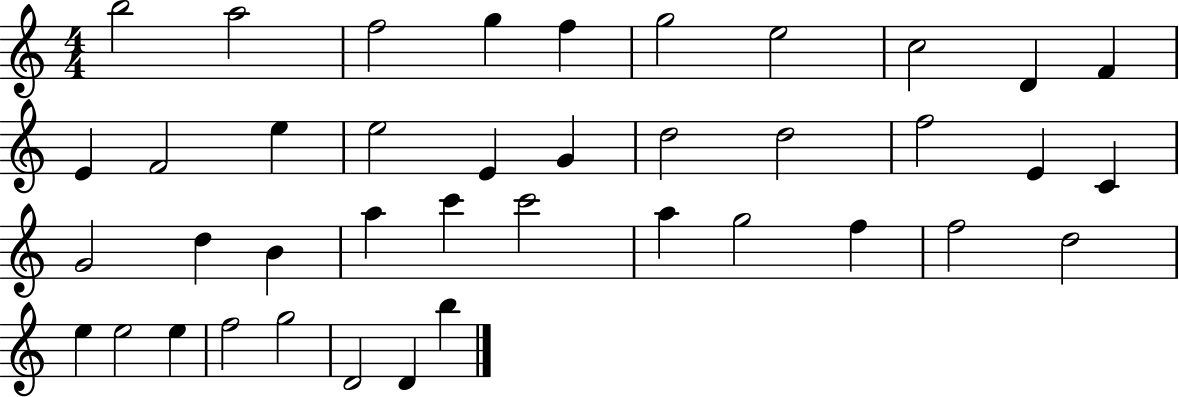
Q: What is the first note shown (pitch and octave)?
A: B5